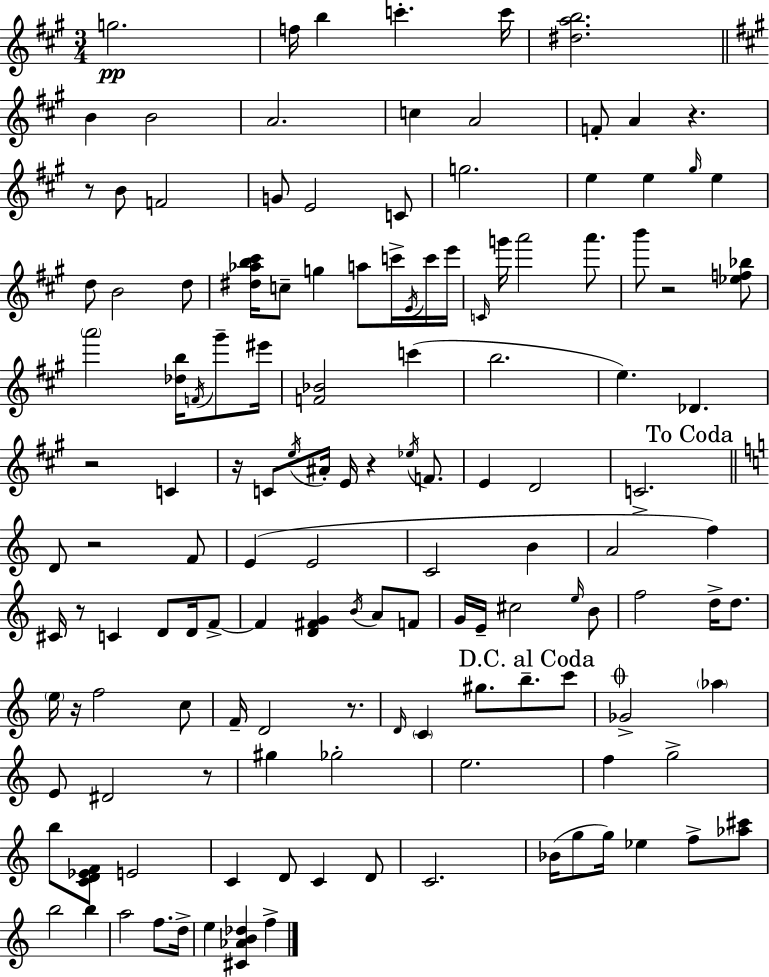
X:1
T:
M:3/4
L:1/8
K:A
!pp!=g6 | =f/2 b2 .=c'3 =c'/2 | [^dab]6 ||
K:A
B2 B4 | A6 | =c2 A4 | .=F A2 z3 |
z B =F4 | =G E4 =C | =g6 | e2 e2 {g/2} e2 |
d B4 d | [^d_abc']/2 !tenuto!=c =g2 =a !accent!=c'/2 {/E/2} =c'/2 e'/2 | {=C/2} =g'/2 a'4 a'3/2 | b' z4 [_e=f_b] |
a'4 [_db]/2 {/=F/2} !tenuto!g' ^e'/2 | [=F_B]4 (=c'2 | b6 | e3) _D3 |
z4 =C2 | z/2 =C {/e/2} .^A/2 E/2 z2 {/_e/2} =F3/2 | E2 D4 | !accent!=C6 "^To Coda"||
K:C
D z4 F | (E2 E4 | C4 B2 | A4 f2) |
^C/2 z =C2 D D/2 !accent!F- | F2 [D^FG]2 {/B/2} A =F | G/2 !tenuto!E/2 ^c4 {e/2} B | f4 !accent!d/2 d3/2 |
e/2 z/2 f4 c | !tenuto!F/2 D4 z3/2 | {D/2} C2 ^g3/2 !tenuto!b3/2 c' "^D.C. al Coda"| !coda!!accent!_G4 _a2 |
E ^D4 z | ^g2 ._g4 | e6 | f2 !accent!g4 |
b [CD_EF] =E4 | C2 D C2 D | C6 | (_B/2 g g/2) _e2 !accent!f [_a^c'] |
b4 b2 | a4 f3/2 !accent!d/2 | e2 [^C_AB_d]2 !accent!f2 |]